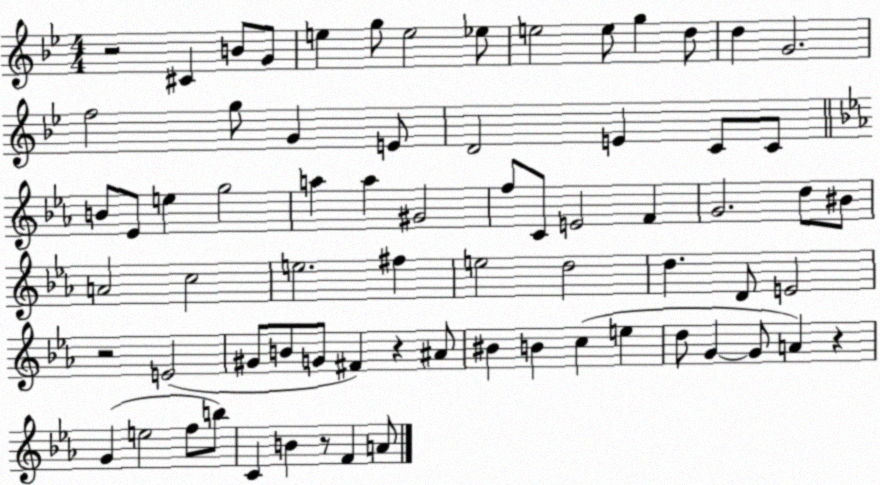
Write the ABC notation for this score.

X:1
T:
M:4/4
L:1/8
K:Bb
z4 ^C2 =B G | =e2 g =e4 _e | =e4 =e g2 d | d2 G6 |
f4 g G2 =E | D4 =E2 C C ||
K:Eb
=B E =e2 g4 | =a2 =a2 ^G4 | f C =E4 F2 | G6 d ^B |
=A4 c4 | =e6 ^f2 | =e4 d4 | d3 D =E4 |
z4 (=E4 | ^G =B =G ^F2) z2 ^A | ^B2 =B2 (c2 =e2 | d G2- G =A2) z2 |
(G2 =e4 f =b) | C2 =B2 z F2 =A |]